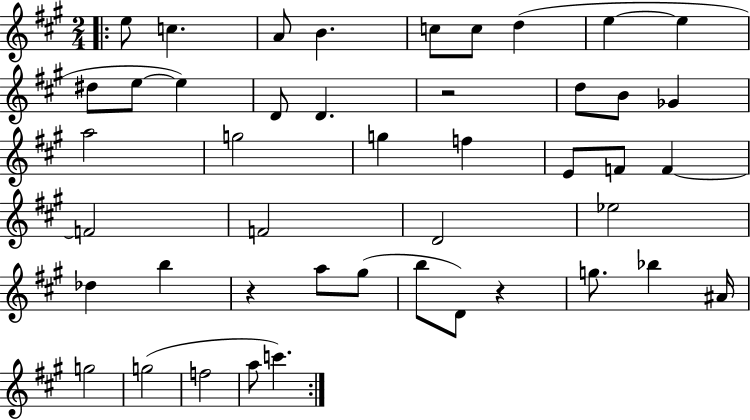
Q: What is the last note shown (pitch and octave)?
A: C6